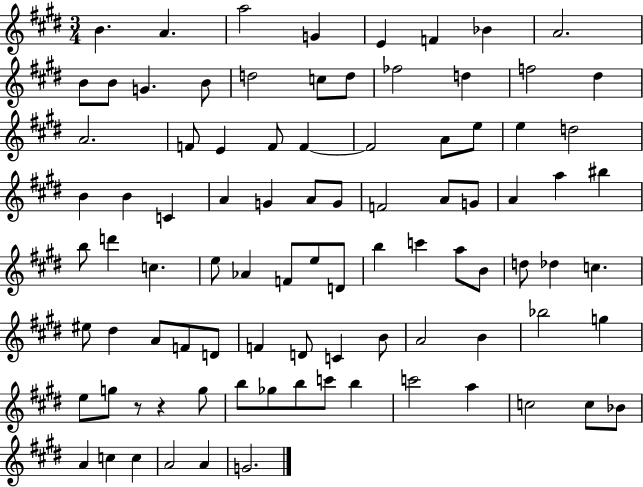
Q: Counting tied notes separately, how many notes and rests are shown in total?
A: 91